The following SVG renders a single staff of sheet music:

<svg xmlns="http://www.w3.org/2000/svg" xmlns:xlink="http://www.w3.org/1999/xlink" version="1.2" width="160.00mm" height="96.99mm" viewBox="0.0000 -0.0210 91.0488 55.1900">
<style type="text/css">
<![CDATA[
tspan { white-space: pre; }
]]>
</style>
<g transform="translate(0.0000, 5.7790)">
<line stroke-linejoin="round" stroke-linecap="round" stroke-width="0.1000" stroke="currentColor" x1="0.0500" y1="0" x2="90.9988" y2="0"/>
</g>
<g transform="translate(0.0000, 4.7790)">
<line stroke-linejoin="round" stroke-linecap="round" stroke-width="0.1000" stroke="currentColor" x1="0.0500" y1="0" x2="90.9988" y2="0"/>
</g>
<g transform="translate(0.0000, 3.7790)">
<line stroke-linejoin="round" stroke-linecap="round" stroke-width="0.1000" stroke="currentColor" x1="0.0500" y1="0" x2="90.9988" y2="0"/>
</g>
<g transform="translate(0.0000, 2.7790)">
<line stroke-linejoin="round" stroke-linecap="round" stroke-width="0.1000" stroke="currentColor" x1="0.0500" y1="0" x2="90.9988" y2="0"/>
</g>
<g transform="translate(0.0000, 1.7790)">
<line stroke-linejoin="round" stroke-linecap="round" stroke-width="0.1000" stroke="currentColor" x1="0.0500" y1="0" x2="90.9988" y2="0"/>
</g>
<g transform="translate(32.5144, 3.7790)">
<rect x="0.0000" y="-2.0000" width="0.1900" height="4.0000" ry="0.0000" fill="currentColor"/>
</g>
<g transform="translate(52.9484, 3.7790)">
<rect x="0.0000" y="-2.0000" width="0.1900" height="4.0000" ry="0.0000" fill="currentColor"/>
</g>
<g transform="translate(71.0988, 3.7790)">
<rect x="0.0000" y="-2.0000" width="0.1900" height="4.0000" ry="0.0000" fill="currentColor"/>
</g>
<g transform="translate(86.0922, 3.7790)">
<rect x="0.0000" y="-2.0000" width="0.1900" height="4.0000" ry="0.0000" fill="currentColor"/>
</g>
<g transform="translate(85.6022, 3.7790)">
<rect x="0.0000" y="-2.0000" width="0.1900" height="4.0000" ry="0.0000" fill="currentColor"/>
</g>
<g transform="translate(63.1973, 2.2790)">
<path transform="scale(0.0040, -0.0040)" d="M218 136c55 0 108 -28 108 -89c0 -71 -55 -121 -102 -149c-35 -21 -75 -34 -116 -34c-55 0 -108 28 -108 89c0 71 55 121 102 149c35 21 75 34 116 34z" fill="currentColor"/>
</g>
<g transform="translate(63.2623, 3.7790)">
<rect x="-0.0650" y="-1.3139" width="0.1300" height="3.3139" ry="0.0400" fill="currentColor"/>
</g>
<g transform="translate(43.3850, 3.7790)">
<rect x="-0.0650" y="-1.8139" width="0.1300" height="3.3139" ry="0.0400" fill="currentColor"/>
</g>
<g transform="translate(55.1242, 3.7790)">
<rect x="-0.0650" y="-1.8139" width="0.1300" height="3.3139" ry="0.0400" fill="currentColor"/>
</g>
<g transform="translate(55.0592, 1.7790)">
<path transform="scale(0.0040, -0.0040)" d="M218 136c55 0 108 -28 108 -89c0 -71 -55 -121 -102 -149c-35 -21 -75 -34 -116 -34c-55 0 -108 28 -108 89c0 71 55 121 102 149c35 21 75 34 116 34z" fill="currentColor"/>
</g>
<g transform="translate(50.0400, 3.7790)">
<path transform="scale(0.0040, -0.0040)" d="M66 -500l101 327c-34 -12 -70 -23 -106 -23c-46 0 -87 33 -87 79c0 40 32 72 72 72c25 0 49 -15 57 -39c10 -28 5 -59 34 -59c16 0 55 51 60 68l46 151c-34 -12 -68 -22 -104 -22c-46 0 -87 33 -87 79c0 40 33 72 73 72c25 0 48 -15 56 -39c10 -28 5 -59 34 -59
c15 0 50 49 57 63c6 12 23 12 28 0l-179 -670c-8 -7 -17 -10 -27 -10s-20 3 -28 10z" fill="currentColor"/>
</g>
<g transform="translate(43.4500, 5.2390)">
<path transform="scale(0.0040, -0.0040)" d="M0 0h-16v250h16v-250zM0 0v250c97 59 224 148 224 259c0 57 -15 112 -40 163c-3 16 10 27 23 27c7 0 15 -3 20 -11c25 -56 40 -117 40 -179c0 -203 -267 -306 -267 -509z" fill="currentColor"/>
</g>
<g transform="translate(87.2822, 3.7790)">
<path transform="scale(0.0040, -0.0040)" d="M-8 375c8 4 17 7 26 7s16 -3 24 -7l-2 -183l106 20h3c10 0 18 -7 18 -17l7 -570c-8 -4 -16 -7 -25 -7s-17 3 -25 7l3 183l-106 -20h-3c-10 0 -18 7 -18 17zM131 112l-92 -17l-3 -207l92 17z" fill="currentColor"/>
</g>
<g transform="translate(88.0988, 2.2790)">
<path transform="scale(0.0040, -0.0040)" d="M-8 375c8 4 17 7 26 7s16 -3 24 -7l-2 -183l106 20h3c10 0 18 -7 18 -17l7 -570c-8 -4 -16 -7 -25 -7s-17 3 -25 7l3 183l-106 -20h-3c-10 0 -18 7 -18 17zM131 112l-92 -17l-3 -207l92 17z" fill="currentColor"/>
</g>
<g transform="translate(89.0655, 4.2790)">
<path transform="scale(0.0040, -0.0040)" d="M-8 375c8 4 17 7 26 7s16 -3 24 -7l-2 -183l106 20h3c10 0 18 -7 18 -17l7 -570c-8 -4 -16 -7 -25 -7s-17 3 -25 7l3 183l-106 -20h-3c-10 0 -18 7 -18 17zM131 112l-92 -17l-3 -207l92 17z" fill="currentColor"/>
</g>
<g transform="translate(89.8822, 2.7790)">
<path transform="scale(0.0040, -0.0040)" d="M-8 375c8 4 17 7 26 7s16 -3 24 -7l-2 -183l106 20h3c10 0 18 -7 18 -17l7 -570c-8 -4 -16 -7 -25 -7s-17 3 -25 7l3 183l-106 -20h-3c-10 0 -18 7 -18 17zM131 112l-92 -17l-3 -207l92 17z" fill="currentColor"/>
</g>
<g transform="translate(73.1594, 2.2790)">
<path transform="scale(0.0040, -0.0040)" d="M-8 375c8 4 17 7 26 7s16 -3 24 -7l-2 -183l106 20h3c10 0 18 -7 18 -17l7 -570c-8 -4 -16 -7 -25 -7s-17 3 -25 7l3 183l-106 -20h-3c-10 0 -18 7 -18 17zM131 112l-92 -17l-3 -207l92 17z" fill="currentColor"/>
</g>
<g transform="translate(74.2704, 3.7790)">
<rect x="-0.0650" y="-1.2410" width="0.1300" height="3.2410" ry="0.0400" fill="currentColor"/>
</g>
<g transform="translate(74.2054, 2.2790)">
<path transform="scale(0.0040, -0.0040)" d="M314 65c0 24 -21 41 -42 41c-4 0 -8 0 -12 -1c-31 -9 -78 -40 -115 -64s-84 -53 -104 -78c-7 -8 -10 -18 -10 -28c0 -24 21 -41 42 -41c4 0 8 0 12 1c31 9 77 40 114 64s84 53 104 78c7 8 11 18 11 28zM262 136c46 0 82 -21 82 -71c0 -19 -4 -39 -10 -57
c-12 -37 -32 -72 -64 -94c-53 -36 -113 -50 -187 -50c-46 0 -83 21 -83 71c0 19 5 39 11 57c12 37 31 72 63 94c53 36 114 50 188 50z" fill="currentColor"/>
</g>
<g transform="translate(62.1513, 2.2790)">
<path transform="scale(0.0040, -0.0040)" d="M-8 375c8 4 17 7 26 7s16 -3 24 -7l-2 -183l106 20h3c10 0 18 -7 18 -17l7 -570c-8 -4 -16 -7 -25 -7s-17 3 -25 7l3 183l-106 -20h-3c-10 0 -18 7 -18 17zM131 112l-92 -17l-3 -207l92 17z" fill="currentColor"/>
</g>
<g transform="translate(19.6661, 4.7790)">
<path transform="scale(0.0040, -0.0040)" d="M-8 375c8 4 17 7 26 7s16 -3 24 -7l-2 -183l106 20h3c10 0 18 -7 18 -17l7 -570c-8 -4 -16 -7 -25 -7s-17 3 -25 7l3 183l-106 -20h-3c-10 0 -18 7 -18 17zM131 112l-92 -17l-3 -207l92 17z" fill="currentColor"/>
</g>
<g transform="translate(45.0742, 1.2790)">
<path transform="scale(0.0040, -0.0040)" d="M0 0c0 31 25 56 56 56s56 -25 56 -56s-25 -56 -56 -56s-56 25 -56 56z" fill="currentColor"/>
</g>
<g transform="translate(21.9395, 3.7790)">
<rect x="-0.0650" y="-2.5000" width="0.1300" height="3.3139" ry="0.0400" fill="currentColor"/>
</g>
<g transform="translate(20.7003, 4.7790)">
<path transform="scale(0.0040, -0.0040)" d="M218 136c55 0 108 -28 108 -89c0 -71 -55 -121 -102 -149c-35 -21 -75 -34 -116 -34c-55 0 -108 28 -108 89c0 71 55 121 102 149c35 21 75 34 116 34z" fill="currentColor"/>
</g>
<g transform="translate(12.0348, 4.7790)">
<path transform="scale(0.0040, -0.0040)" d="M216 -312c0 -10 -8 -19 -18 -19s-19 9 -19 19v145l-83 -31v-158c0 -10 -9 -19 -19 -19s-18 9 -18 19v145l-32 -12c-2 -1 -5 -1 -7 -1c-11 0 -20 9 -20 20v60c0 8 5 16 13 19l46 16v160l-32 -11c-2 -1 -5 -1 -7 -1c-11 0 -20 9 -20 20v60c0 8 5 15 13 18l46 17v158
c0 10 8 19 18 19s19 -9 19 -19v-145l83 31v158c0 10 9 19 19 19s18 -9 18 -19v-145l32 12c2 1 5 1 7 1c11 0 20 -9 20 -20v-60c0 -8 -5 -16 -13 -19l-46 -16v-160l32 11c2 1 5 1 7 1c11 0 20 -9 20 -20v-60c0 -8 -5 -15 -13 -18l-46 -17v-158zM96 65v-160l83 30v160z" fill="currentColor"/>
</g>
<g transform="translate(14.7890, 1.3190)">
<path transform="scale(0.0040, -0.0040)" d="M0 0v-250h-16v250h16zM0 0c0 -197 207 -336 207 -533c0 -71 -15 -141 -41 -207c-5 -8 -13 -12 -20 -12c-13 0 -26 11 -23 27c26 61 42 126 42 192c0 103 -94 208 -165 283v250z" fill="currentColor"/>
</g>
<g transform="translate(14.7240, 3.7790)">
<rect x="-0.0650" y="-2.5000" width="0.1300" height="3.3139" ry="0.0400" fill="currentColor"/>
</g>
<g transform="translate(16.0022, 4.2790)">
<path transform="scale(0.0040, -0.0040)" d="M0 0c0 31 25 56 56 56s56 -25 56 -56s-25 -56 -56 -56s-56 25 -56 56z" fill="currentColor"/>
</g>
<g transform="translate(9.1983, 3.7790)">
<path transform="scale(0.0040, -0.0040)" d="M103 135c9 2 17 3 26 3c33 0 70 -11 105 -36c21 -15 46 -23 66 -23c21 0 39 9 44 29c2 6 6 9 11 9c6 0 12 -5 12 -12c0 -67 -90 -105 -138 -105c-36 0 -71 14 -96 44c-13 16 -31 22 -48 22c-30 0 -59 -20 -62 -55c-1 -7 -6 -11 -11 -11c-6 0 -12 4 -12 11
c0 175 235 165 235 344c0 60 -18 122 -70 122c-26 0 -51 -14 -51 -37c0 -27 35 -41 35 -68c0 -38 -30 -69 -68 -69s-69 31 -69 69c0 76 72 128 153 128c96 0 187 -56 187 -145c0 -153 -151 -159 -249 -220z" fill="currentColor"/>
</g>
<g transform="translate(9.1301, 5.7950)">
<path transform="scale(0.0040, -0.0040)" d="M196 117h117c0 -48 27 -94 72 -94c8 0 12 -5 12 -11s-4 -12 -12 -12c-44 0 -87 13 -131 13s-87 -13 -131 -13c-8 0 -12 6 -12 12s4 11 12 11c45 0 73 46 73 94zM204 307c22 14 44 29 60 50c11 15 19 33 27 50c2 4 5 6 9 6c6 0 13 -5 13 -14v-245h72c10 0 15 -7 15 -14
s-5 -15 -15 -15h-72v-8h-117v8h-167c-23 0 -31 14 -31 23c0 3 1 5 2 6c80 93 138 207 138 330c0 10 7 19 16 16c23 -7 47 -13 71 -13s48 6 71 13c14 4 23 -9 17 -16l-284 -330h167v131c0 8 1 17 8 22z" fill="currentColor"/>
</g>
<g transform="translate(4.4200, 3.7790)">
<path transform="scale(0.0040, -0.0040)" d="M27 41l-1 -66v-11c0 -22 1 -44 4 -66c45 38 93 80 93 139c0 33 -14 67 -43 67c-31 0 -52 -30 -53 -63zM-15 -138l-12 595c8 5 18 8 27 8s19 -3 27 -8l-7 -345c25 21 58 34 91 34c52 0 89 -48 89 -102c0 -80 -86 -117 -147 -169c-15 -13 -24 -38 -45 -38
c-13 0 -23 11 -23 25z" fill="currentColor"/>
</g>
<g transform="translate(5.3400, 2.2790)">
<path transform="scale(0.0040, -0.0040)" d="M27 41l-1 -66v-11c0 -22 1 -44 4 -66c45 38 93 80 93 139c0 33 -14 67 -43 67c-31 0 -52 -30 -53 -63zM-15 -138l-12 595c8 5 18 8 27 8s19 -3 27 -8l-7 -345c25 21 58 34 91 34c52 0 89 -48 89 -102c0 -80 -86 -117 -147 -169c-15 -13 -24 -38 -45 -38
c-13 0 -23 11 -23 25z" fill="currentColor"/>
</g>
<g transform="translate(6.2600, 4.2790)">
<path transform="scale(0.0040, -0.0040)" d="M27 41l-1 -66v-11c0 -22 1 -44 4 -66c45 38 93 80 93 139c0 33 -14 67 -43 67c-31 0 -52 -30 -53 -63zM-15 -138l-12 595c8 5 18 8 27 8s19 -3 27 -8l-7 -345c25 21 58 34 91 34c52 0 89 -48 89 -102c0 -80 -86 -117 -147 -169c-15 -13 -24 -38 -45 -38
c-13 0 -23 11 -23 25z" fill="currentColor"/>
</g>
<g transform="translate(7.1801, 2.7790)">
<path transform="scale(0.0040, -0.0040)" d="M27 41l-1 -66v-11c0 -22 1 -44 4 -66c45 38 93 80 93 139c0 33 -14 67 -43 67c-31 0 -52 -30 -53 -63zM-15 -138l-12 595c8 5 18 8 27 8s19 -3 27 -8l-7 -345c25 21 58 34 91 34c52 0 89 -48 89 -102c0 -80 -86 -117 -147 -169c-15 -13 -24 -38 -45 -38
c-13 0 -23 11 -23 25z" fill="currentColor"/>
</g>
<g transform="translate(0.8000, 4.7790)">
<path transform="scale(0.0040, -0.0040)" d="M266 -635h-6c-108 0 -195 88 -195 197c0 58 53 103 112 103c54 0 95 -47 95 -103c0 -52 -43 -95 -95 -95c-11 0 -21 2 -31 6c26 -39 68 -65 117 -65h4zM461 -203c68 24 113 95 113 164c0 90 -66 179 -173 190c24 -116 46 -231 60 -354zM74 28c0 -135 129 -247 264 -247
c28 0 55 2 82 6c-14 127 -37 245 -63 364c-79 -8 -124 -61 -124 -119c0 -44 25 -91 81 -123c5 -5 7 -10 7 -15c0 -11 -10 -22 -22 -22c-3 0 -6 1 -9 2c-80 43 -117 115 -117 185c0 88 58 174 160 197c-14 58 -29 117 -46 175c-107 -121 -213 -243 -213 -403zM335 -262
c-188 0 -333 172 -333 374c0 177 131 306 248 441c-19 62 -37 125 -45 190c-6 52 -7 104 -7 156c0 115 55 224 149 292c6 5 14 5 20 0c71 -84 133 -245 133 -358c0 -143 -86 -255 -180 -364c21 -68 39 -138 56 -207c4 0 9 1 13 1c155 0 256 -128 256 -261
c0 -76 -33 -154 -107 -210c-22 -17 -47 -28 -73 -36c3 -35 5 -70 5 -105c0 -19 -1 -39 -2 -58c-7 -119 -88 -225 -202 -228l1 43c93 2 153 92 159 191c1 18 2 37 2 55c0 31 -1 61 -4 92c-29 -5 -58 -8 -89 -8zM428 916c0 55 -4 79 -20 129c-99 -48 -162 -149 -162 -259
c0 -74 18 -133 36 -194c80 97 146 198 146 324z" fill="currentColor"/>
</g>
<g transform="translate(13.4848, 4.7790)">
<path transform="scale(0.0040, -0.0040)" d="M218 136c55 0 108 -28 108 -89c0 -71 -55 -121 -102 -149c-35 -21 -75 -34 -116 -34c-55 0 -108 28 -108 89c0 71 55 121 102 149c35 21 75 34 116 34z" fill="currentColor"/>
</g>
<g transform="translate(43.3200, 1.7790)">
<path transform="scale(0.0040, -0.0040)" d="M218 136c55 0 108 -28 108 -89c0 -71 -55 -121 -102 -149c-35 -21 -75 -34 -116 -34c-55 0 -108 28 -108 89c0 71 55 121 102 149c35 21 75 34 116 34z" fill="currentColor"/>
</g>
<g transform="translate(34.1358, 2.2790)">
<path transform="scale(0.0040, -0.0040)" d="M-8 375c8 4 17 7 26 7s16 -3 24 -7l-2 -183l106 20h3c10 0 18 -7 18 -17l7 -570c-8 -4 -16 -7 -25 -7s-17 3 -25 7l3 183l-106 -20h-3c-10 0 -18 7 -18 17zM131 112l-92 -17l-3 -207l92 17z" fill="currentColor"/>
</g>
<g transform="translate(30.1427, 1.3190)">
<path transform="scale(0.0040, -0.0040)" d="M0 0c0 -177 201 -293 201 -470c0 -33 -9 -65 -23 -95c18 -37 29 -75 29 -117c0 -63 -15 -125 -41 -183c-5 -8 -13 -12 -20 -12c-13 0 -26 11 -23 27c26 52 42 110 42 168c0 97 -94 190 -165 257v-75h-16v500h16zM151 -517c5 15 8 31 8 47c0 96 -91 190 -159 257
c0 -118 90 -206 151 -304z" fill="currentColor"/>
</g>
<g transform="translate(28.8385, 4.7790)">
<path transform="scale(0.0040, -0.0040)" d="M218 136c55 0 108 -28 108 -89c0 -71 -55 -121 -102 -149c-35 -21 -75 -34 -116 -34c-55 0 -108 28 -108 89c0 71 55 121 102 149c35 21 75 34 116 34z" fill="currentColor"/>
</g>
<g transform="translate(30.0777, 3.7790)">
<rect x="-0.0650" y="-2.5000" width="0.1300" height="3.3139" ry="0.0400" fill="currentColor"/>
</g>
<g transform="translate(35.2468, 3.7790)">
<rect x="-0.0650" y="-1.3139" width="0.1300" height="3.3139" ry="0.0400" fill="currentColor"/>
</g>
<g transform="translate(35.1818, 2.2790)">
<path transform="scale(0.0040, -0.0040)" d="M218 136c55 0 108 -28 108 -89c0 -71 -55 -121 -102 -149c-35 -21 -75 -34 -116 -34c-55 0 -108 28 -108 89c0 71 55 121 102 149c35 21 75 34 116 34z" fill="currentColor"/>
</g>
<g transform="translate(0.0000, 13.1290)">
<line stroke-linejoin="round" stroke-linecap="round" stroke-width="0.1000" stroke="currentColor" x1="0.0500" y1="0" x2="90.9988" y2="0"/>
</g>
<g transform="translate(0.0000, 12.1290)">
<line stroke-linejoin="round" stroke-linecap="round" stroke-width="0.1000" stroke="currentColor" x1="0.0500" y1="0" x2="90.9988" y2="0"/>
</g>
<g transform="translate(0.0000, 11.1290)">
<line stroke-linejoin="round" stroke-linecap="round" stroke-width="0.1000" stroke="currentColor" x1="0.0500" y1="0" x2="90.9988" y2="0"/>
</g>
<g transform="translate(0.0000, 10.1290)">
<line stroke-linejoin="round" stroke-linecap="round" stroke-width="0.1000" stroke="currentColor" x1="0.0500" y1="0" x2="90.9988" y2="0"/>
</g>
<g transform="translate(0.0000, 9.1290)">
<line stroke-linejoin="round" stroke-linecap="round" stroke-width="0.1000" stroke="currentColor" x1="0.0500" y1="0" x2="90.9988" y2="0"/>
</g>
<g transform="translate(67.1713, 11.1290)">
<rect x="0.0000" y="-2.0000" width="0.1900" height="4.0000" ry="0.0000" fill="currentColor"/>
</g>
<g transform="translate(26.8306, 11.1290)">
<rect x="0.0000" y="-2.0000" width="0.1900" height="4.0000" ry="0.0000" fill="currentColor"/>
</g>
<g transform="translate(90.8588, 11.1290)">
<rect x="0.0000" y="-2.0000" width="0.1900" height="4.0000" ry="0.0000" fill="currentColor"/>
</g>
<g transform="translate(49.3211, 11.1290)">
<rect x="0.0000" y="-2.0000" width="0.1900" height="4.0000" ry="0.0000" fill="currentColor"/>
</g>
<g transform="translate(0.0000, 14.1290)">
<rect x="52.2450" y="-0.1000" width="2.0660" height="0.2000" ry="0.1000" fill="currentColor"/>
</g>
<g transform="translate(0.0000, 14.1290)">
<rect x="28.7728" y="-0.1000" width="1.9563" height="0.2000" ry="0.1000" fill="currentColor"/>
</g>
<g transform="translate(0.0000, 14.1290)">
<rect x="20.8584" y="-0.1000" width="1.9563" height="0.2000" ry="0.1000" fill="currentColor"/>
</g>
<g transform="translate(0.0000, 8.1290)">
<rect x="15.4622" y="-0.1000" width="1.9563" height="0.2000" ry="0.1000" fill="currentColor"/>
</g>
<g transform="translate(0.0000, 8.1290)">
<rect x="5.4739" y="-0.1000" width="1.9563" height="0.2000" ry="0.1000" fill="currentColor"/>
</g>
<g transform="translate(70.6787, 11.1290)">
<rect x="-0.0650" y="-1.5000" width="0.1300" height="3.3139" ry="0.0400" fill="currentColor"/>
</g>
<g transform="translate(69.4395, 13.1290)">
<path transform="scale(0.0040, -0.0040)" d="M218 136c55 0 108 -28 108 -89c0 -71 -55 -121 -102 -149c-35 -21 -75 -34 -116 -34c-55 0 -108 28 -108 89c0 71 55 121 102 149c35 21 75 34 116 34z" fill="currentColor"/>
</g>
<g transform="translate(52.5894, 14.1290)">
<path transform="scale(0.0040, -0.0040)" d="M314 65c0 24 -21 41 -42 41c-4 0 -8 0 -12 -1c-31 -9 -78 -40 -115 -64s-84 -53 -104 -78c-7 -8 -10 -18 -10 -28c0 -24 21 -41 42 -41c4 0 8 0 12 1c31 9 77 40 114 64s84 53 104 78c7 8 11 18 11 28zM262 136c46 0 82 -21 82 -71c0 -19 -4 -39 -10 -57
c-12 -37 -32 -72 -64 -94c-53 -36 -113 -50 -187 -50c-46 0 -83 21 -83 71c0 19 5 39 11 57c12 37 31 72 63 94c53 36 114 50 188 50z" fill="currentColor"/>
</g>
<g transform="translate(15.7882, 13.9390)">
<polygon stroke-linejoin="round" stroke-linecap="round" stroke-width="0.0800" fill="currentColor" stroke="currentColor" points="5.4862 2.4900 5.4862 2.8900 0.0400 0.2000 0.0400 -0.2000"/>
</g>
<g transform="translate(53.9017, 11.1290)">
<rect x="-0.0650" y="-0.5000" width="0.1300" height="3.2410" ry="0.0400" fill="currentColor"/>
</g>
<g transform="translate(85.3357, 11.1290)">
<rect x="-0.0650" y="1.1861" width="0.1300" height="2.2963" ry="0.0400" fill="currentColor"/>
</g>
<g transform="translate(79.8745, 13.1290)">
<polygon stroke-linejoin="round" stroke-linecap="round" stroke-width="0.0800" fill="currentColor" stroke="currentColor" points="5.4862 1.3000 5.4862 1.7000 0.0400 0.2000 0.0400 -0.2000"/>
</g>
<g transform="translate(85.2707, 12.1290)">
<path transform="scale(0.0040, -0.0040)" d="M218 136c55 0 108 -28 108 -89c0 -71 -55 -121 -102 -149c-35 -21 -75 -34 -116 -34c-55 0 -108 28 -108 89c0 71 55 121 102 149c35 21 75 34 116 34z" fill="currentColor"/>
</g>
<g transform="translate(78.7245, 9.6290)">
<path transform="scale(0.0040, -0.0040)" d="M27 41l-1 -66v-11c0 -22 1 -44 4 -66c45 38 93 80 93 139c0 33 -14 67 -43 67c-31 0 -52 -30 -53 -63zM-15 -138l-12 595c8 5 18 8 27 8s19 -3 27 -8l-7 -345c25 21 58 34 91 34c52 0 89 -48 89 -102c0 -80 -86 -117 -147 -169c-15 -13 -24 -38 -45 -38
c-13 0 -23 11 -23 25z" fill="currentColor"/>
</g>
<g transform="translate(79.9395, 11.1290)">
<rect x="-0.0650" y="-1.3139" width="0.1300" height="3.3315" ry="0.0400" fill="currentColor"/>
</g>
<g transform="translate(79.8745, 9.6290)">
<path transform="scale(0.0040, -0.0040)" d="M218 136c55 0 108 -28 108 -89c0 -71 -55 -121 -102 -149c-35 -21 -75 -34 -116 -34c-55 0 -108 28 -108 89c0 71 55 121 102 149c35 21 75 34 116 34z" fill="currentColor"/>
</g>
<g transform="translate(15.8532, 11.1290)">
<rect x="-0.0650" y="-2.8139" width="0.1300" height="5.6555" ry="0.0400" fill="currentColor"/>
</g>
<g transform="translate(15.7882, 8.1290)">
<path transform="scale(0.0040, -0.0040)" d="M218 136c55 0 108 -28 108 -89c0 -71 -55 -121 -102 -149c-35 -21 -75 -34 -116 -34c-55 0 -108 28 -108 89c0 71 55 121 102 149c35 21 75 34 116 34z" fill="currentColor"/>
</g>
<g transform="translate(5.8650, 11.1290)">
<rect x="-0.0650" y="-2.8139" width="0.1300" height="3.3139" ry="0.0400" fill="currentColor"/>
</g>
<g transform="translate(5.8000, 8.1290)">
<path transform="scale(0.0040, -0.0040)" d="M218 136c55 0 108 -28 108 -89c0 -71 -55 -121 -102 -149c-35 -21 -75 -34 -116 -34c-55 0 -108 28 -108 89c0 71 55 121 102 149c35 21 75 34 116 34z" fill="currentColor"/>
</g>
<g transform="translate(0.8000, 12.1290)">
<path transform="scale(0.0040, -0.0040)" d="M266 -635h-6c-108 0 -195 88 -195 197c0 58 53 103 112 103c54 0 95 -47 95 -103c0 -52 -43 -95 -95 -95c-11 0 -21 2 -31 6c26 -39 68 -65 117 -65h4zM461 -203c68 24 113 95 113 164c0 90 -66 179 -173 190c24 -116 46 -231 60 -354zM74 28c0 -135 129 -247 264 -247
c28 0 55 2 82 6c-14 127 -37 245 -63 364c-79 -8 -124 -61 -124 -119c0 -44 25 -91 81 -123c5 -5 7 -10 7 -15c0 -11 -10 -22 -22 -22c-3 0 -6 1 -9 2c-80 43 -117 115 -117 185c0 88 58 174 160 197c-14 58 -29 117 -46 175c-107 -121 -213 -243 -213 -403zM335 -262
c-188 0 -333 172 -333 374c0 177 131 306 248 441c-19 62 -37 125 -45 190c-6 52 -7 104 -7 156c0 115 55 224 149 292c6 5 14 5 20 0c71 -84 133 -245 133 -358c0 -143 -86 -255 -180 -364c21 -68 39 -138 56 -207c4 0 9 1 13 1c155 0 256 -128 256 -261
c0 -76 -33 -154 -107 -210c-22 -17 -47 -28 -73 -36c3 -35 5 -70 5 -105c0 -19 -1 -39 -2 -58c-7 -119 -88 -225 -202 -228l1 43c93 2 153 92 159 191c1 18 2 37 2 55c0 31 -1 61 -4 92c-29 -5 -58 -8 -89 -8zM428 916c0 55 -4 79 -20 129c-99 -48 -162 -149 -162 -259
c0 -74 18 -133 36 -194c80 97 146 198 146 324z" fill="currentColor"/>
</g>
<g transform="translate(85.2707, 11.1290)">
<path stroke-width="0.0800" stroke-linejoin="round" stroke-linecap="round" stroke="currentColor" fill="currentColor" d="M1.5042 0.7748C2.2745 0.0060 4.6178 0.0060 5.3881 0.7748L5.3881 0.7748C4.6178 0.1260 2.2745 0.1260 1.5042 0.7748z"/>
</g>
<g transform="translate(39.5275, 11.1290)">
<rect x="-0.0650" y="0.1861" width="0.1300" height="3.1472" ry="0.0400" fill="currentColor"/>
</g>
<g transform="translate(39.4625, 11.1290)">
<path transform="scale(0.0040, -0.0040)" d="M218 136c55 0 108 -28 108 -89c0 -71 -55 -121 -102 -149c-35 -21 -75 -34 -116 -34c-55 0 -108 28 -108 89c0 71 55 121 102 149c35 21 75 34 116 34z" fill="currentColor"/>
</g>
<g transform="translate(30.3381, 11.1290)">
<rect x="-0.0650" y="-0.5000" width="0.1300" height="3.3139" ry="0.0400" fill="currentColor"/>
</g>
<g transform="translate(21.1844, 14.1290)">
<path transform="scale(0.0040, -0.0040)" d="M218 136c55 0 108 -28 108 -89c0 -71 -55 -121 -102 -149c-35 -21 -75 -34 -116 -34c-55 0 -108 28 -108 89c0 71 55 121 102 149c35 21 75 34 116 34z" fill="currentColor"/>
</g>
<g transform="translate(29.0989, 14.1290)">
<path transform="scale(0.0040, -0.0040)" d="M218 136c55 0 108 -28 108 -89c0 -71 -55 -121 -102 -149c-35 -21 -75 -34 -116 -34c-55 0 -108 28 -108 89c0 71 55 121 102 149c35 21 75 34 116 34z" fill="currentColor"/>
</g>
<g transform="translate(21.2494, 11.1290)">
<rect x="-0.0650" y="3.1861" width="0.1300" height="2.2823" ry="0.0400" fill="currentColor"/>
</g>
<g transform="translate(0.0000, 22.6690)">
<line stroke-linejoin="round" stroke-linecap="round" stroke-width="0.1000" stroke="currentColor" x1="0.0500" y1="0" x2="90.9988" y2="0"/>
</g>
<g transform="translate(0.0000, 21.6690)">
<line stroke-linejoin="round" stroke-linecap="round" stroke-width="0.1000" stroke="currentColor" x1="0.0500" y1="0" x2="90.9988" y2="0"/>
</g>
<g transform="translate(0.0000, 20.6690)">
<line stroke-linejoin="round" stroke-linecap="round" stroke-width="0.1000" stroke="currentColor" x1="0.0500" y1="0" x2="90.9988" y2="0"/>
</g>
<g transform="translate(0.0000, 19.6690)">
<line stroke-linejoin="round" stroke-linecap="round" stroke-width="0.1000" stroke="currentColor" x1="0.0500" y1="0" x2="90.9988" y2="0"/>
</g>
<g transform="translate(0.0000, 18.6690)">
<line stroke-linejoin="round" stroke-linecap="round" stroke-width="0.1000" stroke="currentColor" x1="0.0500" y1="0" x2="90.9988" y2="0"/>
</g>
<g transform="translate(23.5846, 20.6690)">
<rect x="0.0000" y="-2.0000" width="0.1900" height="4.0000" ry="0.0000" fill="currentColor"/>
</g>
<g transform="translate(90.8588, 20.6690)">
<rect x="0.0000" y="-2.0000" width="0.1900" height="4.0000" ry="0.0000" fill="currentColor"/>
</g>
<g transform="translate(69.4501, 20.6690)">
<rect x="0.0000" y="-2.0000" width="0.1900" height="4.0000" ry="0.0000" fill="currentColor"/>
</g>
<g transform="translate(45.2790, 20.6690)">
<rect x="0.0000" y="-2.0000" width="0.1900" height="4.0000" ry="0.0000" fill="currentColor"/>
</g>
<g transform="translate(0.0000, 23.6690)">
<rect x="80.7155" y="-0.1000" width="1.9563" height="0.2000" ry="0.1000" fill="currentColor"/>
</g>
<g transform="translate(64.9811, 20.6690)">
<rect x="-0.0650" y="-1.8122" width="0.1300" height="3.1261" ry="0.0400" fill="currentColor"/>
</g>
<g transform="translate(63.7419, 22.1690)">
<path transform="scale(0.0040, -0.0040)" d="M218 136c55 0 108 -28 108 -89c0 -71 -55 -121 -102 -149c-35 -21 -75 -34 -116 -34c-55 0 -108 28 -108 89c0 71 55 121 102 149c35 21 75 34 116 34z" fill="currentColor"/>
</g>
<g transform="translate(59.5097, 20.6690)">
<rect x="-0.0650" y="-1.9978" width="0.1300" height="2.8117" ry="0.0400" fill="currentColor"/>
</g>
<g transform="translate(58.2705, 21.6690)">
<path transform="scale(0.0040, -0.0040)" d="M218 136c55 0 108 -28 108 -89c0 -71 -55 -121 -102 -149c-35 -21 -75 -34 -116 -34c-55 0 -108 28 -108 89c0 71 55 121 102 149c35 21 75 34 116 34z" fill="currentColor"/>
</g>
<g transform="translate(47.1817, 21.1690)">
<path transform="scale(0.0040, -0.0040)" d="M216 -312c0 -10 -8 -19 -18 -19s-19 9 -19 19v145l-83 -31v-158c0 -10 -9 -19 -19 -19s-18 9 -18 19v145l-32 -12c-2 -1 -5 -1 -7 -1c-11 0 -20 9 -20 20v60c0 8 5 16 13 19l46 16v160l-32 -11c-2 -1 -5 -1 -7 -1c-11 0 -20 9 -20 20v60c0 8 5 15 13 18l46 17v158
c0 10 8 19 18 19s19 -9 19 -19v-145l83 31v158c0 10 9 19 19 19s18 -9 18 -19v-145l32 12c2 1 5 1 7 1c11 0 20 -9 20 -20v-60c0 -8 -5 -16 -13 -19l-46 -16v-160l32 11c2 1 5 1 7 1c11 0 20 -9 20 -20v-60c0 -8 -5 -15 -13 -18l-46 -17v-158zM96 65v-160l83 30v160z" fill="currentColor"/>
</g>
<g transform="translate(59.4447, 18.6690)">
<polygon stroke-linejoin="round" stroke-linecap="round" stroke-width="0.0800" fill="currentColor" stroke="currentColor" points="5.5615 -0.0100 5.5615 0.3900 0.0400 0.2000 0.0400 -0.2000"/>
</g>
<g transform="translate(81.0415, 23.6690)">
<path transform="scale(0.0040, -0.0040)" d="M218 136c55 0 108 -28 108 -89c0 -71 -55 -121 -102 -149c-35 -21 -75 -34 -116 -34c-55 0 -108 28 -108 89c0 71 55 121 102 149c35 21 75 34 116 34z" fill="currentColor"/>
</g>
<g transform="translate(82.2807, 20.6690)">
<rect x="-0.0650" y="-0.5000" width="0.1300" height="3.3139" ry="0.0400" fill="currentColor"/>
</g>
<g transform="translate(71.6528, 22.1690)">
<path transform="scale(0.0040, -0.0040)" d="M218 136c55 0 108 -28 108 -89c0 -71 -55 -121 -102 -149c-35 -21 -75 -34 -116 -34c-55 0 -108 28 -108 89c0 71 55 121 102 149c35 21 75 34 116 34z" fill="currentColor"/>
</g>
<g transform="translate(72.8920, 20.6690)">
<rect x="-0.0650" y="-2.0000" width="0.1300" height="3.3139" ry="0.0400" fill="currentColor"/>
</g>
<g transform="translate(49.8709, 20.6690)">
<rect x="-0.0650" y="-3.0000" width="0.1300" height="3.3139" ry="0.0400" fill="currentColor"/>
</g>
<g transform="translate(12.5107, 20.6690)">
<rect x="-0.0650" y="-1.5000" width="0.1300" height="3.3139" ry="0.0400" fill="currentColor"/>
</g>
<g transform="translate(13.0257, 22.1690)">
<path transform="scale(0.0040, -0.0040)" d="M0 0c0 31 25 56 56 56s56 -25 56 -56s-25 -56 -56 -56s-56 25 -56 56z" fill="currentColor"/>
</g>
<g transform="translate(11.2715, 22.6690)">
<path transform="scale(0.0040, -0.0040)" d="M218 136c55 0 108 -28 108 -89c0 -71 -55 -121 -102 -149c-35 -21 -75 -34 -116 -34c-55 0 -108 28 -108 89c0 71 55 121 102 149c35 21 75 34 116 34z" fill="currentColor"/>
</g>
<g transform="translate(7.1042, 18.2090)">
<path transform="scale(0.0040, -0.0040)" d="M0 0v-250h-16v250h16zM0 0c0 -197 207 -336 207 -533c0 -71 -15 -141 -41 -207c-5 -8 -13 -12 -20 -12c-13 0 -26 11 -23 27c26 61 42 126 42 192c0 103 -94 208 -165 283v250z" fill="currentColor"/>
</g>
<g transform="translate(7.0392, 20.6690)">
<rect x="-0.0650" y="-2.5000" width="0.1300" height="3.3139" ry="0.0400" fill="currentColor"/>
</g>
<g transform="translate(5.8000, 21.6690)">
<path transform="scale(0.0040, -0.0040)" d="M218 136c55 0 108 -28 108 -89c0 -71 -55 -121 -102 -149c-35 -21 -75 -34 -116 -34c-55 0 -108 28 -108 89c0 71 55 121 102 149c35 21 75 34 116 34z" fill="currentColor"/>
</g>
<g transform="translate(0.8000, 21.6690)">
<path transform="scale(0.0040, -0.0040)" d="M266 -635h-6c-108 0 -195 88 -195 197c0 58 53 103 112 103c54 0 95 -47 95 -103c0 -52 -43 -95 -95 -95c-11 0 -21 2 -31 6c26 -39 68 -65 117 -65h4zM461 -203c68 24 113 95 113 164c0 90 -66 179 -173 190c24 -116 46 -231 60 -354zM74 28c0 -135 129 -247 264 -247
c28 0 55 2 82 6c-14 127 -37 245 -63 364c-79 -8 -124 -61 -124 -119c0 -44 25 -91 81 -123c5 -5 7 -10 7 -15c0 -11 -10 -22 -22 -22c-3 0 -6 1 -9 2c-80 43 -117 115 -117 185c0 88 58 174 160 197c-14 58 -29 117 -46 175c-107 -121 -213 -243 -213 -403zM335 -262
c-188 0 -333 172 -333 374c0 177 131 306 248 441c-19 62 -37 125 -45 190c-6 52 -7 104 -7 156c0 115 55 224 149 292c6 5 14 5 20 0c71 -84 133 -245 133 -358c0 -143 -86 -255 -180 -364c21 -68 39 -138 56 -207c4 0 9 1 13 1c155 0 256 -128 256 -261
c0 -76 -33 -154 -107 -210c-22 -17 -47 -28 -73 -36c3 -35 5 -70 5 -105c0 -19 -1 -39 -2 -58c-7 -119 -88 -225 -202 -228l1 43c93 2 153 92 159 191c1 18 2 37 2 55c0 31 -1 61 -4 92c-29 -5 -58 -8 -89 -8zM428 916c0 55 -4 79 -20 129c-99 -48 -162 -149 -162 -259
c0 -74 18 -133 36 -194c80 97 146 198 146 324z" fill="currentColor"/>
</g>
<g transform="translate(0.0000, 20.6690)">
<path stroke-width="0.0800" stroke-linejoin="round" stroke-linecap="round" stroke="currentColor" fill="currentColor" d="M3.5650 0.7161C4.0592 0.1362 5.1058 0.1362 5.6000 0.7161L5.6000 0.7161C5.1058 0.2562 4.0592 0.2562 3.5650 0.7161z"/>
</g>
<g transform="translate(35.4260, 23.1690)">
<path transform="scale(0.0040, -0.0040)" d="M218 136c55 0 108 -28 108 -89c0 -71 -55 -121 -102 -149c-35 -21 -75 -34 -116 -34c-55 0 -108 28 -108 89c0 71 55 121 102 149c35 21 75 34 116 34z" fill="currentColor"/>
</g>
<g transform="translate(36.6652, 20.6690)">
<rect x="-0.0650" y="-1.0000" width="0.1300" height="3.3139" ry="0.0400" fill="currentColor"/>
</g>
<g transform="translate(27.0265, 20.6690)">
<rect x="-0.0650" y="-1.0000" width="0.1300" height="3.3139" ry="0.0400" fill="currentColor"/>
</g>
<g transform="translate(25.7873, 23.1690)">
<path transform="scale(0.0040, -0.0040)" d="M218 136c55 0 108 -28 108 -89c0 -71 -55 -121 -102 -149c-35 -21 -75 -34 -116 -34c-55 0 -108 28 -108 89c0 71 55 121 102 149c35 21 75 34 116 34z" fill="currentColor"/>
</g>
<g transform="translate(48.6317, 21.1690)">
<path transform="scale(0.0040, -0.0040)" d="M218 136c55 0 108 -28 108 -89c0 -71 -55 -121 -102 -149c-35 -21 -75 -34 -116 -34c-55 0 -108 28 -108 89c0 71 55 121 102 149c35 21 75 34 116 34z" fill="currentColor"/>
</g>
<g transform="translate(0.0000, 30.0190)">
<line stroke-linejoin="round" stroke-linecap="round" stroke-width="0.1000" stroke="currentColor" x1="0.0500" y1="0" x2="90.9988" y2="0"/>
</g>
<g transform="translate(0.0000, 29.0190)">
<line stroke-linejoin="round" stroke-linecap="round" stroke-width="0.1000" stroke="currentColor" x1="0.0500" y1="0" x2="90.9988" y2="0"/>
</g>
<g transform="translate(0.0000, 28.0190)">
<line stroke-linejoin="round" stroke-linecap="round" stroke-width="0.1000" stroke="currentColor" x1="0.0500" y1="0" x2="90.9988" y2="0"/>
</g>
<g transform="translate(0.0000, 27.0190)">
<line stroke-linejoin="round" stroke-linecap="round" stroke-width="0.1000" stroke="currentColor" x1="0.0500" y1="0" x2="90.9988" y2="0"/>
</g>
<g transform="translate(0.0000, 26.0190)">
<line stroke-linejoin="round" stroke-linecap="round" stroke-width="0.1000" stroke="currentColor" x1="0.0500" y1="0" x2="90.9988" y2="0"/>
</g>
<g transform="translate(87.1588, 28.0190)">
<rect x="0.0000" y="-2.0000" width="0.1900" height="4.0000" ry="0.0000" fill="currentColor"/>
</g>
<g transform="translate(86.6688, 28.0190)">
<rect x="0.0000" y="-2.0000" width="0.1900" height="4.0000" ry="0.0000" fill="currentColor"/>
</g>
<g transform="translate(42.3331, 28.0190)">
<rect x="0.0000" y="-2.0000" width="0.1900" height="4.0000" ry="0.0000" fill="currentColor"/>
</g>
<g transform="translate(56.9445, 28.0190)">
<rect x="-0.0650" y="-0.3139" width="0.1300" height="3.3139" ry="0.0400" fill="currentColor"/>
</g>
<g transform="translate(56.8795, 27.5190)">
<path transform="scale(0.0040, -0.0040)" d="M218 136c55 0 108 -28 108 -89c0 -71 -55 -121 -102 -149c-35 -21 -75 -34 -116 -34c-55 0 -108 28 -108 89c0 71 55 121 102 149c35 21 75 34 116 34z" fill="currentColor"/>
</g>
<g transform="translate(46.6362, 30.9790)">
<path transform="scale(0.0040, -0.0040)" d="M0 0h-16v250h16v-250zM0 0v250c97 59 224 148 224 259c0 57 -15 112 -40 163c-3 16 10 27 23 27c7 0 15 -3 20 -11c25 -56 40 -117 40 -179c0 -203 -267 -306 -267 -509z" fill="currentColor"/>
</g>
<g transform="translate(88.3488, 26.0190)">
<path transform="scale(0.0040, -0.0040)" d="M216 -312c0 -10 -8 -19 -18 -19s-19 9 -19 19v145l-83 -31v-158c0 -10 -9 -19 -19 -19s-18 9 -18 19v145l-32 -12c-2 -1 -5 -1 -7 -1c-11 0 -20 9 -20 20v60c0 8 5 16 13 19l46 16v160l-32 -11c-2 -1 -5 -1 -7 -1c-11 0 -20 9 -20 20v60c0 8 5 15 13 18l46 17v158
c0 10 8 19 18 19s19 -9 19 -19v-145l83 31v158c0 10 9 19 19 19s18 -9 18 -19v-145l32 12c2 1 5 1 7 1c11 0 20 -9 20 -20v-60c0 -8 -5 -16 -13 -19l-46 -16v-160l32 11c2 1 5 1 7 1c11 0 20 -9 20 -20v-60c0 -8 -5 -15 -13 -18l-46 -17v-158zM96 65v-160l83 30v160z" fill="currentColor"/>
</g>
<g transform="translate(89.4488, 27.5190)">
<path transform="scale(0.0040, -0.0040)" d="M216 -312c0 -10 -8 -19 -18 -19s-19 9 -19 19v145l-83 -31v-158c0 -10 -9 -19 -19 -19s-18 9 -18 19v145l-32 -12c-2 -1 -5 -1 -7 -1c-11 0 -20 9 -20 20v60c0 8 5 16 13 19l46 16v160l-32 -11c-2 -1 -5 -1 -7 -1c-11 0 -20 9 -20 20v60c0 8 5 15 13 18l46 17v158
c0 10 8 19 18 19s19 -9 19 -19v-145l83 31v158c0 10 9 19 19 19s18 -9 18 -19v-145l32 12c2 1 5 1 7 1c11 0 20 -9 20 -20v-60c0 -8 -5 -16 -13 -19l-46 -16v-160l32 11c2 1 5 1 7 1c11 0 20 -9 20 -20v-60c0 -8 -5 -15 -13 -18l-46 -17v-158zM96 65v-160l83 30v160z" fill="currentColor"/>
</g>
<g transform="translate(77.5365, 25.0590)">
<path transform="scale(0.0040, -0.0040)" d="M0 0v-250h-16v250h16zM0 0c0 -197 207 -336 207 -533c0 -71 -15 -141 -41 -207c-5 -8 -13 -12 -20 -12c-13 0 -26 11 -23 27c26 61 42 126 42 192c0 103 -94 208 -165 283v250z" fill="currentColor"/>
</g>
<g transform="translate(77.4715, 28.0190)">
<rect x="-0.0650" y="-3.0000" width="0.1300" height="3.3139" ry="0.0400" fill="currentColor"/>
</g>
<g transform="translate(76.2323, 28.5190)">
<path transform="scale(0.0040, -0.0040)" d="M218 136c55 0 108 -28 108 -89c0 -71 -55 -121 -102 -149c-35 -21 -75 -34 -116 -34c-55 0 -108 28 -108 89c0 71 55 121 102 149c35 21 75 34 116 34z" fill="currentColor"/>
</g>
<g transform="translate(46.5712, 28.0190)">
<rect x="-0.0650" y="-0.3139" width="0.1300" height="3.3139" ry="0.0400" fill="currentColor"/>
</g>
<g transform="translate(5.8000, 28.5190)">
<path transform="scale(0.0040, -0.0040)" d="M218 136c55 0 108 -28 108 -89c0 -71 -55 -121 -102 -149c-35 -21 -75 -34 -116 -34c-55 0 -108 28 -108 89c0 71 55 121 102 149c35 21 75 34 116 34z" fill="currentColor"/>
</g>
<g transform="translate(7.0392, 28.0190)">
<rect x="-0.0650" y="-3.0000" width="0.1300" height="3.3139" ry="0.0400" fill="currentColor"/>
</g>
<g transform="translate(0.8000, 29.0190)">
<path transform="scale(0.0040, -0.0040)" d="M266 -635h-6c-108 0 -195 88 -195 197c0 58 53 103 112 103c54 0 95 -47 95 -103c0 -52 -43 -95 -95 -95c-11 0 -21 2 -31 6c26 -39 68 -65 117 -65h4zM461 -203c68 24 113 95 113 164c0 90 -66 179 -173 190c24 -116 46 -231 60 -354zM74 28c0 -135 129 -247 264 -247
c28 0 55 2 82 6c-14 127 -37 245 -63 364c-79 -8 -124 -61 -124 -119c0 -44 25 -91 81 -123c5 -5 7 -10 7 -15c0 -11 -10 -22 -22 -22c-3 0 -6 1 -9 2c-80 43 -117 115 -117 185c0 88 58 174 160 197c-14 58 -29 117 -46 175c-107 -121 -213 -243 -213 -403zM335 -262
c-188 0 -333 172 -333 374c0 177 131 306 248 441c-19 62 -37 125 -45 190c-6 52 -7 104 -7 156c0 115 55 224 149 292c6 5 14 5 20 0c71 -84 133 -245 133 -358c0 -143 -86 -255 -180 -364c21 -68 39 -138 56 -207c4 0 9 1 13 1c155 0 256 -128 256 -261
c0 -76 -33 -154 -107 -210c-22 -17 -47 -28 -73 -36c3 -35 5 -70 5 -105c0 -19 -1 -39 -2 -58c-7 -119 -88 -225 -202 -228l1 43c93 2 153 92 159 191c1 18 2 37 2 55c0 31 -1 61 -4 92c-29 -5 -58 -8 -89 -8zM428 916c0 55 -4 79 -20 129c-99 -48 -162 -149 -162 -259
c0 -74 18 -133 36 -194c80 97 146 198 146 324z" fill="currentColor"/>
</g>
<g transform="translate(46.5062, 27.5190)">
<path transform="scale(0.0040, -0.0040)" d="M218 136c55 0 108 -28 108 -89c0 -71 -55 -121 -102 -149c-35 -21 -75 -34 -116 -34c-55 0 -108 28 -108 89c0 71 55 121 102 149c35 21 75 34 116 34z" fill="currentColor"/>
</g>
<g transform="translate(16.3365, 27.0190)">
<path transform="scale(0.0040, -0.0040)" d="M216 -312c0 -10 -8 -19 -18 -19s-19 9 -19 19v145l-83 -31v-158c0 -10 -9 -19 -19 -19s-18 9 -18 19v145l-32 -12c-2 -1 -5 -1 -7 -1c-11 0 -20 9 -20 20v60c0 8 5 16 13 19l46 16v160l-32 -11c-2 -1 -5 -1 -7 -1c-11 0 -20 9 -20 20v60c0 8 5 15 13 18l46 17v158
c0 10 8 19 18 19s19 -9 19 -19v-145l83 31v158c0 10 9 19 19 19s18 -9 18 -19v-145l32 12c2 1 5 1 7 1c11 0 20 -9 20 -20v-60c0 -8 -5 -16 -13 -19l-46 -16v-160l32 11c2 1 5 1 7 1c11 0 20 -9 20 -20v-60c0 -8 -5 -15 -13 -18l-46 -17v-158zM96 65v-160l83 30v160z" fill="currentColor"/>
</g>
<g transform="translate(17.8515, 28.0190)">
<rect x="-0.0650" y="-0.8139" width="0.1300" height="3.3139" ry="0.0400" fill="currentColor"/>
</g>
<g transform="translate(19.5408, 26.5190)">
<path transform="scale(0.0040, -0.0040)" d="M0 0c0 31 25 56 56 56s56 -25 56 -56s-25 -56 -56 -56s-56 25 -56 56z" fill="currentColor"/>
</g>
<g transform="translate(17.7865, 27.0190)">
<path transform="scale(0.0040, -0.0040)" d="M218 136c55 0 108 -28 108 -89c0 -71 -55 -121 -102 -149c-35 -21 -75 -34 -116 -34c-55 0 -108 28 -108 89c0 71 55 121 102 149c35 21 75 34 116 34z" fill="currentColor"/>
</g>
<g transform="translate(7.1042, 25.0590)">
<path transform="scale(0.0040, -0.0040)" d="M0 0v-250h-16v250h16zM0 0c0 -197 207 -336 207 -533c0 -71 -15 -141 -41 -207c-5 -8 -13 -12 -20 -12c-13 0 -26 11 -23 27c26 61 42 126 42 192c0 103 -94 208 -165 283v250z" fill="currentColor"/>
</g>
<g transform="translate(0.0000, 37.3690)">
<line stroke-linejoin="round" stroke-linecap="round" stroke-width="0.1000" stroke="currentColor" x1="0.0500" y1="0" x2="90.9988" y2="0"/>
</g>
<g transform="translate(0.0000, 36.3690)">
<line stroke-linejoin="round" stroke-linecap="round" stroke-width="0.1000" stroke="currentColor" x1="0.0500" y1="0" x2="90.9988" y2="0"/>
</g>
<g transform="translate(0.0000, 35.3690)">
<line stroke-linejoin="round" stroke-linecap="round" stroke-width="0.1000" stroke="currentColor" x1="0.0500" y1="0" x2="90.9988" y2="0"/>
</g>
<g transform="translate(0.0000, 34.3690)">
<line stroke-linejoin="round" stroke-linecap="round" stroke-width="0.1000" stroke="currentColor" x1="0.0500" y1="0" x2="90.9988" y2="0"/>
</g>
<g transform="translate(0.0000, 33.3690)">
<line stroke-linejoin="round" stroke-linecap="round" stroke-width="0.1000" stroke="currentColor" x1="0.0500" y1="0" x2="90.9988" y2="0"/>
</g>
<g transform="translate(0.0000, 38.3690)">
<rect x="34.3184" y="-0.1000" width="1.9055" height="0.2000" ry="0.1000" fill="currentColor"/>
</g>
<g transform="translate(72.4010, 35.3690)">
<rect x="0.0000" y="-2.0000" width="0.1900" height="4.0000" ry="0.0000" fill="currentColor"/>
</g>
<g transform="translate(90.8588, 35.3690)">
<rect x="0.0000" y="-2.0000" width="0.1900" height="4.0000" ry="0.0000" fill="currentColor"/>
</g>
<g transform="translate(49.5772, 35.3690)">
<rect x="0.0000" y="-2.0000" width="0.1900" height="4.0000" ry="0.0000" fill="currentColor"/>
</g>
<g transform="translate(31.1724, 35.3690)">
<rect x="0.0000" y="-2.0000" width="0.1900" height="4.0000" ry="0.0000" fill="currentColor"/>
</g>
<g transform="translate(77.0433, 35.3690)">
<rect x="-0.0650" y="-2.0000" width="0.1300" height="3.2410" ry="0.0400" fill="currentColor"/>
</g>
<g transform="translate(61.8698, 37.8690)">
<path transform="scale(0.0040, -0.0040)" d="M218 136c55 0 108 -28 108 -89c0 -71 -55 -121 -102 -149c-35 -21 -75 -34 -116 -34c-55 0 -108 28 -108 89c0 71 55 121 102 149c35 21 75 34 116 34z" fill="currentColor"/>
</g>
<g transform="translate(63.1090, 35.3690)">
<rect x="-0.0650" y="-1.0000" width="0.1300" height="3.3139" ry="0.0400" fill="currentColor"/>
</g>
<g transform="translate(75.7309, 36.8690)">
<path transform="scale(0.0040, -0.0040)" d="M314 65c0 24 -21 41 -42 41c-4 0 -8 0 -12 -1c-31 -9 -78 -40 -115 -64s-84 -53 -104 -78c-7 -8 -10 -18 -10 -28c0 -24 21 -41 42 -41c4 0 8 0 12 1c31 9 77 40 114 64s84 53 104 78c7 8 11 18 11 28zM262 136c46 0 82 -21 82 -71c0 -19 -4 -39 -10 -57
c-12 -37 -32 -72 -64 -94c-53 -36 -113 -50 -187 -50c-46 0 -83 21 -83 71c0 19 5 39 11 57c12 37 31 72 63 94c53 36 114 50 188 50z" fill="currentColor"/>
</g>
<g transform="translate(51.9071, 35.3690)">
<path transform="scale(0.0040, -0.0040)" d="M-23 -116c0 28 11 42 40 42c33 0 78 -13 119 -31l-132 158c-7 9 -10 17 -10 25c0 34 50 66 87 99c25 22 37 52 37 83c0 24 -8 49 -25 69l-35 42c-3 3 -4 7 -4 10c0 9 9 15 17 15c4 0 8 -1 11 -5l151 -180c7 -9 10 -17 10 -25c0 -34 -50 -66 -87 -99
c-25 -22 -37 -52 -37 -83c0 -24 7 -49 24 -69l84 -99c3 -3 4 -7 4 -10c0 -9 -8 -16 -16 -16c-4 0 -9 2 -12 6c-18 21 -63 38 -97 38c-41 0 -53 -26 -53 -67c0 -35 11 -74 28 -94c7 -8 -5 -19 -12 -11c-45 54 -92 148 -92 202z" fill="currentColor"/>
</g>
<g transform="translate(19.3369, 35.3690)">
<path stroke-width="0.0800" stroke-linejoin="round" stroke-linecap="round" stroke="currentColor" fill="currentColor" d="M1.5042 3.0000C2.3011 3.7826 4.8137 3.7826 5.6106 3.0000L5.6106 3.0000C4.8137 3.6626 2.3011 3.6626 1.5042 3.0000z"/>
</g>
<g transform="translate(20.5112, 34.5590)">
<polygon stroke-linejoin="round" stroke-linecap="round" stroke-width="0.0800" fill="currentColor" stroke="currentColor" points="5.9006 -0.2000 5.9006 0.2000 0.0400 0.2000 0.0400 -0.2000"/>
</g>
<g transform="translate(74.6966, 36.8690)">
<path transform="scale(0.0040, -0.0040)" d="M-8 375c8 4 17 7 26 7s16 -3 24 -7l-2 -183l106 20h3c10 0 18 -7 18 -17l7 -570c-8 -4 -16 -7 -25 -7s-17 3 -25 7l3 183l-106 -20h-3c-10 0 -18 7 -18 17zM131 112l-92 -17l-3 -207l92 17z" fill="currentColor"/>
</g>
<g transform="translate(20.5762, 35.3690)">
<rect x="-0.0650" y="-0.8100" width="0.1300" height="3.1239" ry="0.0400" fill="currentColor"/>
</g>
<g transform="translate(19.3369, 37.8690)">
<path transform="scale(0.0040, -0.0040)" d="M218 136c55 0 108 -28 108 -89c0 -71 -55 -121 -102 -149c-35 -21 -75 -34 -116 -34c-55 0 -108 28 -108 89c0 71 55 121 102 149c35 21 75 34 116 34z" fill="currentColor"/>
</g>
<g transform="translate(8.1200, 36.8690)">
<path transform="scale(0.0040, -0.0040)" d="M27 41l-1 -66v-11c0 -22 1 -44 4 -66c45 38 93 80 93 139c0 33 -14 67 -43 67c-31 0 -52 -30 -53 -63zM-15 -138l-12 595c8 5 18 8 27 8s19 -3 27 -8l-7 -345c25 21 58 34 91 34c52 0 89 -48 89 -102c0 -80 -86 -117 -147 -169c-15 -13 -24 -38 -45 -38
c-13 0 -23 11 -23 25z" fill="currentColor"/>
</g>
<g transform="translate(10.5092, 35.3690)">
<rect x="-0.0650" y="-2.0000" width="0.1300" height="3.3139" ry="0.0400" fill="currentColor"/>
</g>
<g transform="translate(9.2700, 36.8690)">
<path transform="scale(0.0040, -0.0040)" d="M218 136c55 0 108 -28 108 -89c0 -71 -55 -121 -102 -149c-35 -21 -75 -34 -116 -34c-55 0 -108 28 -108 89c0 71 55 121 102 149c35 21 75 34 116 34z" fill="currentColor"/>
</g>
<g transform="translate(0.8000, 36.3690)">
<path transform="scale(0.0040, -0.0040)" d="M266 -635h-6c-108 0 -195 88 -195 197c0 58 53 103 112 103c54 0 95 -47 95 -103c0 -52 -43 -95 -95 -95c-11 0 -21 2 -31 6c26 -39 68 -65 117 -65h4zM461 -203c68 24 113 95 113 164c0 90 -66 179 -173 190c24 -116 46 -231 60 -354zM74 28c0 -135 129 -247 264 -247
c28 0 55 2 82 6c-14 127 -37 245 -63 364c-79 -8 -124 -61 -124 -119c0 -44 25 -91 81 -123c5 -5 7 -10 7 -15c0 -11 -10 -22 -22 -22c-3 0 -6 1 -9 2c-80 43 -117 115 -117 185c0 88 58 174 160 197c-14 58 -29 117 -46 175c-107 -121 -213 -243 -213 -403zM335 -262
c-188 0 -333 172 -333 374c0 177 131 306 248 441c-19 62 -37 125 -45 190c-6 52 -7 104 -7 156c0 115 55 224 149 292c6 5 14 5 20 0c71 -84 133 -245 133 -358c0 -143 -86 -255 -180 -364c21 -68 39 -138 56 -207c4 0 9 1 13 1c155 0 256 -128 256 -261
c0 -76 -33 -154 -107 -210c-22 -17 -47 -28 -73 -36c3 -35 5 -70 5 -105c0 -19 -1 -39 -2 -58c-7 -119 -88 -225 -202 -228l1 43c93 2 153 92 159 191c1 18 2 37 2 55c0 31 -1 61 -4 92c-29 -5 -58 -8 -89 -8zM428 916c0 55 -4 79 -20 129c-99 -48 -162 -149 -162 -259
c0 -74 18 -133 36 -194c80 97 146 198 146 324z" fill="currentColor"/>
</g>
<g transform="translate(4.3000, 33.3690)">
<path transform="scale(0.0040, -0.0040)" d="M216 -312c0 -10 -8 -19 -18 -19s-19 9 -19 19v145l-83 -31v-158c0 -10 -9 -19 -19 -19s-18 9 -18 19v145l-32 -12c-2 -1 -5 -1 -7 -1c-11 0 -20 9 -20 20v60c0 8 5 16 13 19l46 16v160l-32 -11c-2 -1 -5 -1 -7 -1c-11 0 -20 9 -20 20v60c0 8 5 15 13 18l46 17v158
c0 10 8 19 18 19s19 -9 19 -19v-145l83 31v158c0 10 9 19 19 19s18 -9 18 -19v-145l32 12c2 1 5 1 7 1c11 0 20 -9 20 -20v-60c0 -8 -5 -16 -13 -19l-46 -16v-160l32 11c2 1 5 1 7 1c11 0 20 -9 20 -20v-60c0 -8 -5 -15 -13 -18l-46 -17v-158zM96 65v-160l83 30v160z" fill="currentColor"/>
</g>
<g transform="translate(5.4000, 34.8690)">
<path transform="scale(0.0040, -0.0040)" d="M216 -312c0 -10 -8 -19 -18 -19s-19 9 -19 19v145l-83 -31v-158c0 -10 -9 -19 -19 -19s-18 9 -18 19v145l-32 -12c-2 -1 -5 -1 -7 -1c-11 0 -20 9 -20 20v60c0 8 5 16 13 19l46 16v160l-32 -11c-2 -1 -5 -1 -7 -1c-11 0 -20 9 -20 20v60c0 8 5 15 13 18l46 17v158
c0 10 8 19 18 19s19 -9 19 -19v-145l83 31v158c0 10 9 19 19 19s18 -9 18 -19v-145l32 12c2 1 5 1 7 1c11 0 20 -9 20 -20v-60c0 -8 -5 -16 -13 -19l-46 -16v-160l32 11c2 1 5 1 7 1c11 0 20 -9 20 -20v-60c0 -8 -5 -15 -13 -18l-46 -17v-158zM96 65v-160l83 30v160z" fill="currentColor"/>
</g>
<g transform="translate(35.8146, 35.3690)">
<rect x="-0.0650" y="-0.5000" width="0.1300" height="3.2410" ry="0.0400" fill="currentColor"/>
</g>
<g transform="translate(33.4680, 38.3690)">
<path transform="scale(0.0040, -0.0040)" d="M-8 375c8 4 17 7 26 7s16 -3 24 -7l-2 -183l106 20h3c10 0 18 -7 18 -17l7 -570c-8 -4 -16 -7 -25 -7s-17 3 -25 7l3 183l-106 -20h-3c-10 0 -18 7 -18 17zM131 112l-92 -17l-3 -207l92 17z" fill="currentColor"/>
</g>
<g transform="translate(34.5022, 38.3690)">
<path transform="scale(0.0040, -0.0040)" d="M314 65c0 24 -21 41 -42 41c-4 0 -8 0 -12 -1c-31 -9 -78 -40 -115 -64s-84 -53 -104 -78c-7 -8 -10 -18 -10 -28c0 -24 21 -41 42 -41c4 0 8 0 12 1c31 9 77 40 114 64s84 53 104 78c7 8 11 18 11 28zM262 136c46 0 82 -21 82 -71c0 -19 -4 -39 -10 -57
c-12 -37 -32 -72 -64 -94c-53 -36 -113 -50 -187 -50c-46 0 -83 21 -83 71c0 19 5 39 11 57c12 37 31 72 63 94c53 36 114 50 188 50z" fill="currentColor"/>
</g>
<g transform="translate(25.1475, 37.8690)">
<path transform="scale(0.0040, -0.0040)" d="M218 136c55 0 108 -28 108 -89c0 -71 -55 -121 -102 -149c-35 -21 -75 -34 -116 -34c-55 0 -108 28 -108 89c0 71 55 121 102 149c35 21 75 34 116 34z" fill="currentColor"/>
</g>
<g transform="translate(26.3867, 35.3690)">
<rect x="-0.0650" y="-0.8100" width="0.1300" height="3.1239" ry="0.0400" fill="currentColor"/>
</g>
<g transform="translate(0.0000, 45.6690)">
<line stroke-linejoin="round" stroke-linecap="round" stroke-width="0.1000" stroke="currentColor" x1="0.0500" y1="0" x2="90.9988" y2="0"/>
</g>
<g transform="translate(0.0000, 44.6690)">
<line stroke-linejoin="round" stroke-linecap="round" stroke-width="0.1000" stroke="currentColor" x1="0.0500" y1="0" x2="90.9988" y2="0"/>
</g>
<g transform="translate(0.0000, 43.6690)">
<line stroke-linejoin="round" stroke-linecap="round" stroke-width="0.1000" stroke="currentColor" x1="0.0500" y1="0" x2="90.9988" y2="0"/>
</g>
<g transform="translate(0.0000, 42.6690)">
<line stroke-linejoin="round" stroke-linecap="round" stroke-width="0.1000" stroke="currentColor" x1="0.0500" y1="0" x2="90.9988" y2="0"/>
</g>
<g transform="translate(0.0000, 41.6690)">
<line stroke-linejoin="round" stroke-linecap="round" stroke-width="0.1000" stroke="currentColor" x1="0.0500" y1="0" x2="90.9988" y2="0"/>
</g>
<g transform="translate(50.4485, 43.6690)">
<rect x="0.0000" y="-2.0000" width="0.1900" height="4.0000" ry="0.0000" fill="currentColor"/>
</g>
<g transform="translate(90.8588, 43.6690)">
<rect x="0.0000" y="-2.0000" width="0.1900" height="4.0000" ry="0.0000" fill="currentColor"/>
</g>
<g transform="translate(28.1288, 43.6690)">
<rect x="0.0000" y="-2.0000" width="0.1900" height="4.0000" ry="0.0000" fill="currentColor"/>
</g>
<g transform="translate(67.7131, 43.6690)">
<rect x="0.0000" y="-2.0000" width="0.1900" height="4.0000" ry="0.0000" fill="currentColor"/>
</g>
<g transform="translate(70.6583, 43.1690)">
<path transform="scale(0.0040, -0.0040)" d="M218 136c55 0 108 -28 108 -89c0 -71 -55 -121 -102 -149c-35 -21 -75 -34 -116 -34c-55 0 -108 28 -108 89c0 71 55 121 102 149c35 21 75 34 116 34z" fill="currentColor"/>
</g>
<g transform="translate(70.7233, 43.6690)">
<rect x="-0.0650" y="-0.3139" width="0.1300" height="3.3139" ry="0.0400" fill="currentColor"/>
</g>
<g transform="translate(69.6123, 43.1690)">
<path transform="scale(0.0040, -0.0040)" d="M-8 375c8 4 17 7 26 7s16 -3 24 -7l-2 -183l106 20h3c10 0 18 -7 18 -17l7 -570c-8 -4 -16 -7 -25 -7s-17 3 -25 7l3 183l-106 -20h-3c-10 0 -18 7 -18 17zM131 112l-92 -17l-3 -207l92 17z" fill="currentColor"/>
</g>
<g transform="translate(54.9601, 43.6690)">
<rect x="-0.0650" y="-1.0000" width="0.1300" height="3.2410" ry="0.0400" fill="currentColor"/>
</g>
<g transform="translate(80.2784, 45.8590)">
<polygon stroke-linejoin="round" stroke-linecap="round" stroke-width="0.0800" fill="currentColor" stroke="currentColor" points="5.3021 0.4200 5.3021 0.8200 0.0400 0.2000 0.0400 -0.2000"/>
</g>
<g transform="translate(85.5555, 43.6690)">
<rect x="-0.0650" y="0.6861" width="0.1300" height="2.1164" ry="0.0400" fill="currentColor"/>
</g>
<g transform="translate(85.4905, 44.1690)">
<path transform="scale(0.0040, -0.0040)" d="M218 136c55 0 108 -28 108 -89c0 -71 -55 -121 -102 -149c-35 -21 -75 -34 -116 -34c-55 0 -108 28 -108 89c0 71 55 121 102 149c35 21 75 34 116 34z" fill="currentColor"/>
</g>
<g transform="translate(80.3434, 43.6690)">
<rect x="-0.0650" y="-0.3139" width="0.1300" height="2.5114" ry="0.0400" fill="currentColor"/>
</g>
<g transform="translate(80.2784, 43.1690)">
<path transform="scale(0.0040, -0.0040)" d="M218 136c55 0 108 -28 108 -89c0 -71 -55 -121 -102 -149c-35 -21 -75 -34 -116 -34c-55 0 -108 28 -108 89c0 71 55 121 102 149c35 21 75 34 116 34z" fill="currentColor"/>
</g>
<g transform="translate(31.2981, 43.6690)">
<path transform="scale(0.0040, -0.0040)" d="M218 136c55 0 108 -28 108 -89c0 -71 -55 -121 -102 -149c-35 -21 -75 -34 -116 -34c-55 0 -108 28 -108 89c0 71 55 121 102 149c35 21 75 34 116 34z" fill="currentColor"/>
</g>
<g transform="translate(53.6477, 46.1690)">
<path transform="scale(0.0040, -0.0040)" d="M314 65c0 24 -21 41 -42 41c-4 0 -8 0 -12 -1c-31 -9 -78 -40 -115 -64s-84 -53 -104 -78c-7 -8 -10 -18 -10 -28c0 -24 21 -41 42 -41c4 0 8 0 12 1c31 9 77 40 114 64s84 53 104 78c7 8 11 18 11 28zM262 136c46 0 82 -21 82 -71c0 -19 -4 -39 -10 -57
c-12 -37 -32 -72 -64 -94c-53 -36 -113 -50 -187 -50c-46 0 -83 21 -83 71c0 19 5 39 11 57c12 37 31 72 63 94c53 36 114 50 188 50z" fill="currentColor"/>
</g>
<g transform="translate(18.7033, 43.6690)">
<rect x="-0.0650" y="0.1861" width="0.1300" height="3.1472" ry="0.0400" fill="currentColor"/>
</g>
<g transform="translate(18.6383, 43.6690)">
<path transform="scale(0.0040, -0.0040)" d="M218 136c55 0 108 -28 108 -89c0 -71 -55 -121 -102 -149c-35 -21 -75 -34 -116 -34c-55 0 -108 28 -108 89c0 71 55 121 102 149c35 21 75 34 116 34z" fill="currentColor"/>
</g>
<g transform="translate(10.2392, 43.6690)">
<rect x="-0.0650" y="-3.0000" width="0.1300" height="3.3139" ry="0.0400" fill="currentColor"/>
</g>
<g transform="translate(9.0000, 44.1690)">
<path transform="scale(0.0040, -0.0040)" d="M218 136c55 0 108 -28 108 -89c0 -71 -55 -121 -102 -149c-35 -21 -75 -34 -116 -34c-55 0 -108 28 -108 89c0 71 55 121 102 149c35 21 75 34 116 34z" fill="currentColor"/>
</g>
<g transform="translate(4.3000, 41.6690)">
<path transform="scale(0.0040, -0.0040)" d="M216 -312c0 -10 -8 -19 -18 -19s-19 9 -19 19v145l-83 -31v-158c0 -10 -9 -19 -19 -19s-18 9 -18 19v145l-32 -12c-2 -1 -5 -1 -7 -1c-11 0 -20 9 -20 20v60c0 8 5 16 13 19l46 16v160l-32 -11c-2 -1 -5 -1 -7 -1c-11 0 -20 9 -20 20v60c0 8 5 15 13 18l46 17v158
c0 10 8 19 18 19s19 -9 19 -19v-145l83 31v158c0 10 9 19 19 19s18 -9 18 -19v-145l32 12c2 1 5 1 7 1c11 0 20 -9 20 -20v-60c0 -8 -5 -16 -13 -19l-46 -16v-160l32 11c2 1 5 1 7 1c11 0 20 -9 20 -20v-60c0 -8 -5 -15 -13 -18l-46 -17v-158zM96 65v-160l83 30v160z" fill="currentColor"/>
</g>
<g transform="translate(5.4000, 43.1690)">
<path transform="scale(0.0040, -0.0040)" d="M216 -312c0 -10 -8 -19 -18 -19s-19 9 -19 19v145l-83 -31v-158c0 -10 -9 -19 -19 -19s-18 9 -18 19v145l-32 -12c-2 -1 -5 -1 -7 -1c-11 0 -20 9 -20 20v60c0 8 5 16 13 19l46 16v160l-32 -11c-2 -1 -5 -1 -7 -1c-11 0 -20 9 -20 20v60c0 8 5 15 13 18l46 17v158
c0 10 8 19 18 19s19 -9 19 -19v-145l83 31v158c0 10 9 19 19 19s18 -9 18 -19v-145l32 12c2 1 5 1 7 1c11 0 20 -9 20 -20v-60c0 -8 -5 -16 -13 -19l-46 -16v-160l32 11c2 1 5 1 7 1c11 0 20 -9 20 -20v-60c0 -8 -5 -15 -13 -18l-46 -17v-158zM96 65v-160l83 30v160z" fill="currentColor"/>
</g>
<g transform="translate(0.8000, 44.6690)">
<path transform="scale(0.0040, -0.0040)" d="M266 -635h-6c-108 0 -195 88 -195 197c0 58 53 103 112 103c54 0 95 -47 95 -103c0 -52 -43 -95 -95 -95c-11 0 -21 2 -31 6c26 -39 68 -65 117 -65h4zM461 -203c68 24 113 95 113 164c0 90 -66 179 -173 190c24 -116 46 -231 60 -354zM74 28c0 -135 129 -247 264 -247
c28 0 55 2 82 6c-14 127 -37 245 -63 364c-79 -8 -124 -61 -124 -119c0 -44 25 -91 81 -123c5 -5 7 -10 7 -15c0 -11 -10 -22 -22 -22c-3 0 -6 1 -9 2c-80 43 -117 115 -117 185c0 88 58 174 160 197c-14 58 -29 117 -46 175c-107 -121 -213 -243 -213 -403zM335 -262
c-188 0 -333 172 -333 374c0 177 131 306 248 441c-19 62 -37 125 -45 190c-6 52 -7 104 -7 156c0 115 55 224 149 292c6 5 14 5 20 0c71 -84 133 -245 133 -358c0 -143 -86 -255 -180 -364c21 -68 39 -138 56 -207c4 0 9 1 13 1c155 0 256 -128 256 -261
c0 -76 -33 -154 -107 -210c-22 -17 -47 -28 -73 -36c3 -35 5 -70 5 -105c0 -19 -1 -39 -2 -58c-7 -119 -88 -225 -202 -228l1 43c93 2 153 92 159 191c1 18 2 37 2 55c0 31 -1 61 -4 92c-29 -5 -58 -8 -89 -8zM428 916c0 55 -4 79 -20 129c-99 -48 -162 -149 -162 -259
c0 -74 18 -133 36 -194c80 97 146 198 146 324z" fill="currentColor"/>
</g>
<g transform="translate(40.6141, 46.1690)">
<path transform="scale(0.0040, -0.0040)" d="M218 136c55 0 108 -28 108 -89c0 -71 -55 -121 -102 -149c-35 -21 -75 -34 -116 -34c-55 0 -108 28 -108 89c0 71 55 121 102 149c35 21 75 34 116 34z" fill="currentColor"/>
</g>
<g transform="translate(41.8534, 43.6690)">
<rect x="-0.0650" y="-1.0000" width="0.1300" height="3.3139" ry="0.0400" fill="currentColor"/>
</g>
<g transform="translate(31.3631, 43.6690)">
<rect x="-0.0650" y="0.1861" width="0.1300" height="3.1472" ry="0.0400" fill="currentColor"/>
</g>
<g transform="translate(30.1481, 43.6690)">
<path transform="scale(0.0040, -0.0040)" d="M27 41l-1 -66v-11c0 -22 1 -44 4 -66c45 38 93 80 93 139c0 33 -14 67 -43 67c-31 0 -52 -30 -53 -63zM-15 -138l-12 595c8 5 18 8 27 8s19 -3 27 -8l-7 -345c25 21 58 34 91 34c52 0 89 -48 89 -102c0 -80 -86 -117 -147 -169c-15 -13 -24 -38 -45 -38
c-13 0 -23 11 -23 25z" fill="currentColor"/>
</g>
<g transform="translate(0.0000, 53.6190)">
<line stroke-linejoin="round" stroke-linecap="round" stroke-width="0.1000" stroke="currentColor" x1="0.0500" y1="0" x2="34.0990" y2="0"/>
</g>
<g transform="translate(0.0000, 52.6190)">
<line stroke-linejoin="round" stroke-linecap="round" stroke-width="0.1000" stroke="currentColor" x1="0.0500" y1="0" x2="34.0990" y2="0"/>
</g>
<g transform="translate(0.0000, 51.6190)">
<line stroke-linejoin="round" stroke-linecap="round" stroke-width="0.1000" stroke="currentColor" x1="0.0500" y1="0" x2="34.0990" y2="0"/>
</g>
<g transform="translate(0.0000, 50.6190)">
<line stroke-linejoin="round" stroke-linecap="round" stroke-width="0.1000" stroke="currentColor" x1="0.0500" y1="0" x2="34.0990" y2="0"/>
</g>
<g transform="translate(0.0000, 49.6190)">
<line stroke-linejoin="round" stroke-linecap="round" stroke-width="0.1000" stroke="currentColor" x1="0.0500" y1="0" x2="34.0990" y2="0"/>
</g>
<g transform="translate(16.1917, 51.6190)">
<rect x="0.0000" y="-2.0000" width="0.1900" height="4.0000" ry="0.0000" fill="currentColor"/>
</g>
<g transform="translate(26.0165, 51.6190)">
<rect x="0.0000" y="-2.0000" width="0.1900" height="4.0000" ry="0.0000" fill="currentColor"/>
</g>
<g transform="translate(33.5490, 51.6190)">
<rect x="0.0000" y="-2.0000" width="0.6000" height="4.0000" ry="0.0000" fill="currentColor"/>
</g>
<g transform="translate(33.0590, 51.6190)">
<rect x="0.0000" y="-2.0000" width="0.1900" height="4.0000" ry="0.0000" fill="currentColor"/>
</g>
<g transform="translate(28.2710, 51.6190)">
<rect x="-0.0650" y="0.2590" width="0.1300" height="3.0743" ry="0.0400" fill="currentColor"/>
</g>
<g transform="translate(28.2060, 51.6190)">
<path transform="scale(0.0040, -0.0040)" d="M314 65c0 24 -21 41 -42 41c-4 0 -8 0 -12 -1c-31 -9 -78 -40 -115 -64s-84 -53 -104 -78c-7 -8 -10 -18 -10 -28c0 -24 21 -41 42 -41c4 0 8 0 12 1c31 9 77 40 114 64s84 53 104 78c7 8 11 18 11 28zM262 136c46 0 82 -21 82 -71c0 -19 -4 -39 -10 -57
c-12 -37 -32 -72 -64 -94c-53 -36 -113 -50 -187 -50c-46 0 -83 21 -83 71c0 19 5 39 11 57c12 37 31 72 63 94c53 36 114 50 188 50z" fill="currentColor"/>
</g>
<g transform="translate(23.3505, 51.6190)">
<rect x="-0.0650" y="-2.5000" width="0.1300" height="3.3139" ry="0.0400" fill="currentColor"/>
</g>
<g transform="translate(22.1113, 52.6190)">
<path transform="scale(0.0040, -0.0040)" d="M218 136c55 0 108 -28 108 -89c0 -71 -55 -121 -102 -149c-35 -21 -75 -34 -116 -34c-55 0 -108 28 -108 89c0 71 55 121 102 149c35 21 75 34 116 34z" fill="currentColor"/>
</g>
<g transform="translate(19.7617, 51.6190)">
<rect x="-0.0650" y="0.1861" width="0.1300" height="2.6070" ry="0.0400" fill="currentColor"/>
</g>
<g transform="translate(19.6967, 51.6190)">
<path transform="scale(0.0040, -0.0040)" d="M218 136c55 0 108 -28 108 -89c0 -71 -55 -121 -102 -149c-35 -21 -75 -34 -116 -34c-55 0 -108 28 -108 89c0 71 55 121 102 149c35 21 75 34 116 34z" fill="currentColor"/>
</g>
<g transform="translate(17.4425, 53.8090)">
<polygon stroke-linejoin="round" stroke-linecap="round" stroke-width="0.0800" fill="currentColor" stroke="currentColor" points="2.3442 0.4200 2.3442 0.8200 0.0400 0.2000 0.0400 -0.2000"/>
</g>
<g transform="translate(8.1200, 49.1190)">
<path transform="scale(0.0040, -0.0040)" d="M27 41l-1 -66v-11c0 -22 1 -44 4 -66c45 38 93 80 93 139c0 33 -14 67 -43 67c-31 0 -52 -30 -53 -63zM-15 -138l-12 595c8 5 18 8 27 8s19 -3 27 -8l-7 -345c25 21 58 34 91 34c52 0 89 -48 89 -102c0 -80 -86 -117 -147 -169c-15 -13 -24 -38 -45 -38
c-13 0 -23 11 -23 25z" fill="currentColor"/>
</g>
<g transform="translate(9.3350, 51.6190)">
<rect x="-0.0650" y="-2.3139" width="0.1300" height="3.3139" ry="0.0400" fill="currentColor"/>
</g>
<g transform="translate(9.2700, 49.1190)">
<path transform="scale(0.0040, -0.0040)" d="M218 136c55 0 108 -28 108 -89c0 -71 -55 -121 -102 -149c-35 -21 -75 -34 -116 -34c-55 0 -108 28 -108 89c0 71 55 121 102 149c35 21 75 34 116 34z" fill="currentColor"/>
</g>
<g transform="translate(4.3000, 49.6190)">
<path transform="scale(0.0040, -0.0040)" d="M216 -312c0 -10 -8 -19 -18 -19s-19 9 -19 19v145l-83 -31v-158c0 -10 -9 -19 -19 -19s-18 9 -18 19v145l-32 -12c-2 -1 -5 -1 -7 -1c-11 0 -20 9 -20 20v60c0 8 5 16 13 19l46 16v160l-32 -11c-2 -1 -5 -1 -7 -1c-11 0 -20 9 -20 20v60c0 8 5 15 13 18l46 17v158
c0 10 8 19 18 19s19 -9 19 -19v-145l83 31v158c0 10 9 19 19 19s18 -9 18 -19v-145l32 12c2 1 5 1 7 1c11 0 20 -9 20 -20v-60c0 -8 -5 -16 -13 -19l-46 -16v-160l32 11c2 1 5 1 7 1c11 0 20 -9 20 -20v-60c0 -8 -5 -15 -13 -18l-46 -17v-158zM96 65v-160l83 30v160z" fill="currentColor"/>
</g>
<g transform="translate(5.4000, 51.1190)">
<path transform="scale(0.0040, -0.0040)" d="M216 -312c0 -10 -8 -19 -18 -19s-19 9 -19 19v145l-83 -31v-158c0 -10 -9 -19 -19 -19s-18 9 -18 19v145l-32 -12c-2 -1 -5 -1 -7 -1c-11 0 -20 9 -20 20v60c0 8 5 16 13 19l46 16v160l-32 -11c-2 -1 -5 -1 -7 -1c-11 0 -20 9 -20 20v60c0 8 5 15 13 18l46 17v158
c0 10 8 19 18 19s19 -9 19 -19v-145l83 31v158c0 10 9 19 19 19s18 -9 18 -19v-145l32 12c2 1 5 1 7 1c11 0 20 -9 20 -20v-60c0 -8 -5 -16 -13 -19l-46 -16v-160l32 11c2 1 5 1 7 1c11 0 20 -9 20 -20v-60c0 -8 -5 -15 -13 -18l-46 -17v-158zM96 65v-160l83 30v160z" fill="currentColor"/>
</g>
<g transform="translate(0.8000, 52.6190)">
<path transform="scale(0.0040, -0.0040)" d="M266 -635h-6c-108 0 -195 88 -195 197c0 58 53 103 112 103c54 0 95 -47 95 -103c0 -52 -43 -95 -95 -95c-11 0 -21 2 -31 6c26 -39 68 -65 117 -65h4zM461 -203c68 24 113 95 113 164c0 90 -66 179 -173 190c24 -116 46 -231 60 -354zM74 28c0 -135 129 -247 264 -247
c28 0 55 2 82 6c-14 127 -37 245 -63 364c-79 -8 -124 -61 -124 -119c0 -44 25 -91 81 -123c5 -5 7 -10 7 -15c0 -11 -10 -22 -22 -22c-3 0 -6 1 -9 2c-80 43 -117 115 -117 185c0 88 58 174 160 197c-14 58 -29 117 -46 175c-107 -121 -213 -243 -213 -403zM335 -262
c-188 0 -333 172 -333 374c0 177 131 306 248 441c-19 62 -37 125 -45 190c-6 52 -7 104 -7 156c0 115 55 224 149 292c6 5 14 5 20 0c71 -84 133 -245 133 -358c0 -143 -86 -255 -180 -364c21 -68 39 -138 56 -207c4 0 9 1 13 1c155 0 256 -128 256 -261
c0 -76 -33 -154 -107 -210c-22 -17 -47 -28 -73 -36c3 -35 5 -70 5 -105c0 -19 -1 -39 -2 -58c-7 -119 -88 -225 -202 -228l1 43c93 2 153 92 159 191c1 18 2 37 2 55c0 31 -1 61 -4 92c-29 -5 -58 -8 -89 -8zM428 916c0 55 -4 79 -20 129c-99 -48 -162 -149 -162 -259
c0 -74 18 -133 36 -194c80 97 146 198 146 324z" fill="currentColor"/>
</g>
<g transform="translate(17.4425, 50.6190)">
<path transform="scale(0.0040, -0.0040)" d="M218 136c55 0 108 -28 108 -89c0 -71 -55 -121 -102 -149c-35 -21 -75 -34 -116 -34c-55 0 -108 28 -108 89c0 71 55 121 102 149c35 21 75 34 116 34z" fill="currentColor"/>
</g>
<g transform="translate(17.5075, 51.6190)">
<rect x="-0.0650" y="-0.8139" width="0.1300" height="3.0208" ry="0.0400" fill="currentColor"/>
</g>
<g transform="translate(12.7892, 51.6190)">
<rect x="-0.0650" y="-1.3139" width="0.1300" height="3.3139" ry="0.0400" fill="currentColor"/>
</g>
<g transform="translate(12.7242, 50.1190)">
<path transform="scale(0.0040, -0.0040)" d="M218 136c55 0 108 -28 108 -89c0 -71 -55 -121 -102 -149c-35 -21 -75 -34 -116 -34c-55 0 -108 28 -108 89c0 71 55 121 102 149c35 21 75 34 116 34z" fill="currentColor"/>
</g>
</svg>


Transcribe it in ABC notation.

X:1
T:
M:2/4
L:1/8
K:Ab
^G3/2 =G2 =G/2 | =e2 f3/2 z/2 | f2 =e2 | =e4 ||
K:Am
a2 a C | C2 B2 | C4 | E2 _e G- |
G E3 | D2 D2 | ^A2 G F | F2 C2 |
A ^d3 | c c2 A ||
K:D
_F2 D- D | =C4 | z2 D2 | =F4 |
A2 B2 | _B2 D2 | D4 | =c2 =c A |
_g2 e2 | d B G2 | B4 |]